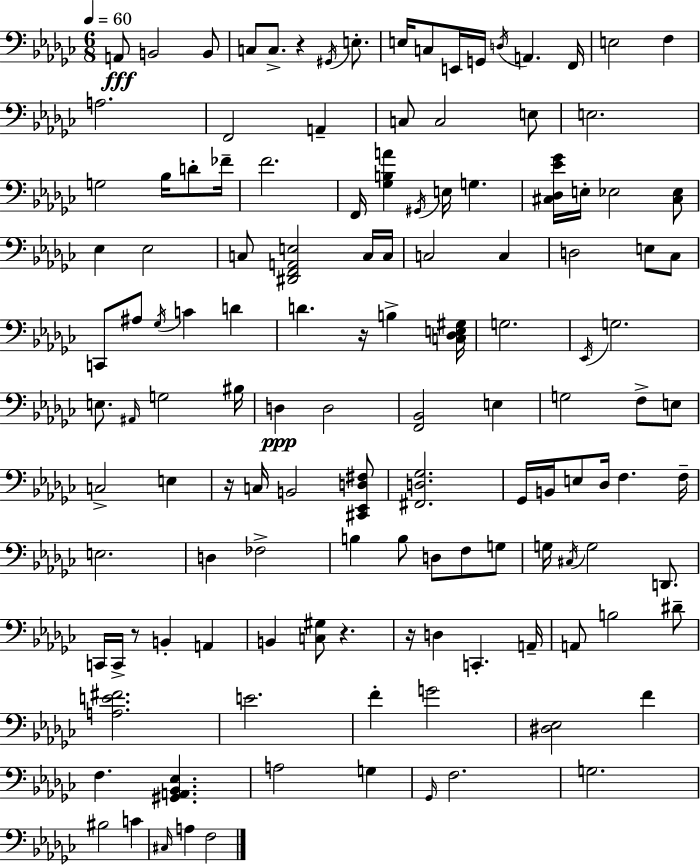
X:1
T:
M:6/8
L:1/8
Q:1/4=60
K:Ebm clef=bass
!fff!=A,, =B,,4 =B,, | =C, !accent!=C,3/2 z2 {/^G,,/2} .=E,3/2 | =E,/2 =C, =E,,/2 =G,,/2 {/=D,/2} =A,,3 F,,/2 | =E,4 F,2 |
=A,6 | F,,4 !tenuto!=A,,2 | =C, =C,4 =E, | =E,6 |
=G,4 B,/2 .=D !tenuto!_F/2 | F6 | F,,/2 [G,=B,=A]2 {/^G,,/2} =E,/2 =G,3 | [^C,D,EG]/2 .=E,/2 _E,4 [^C,_E,] |
E,2 E,4 | =C, [^D,,F,,=A,,=E,]4 =C,/2 =C,/2 | =C,4 =C,2 | =D,4 =E, C, |
=C,, ^A, {/G,/2} =C2 =D2 | =D3 z/2 !accent!=B,2 [=C,_D,=E,^G,]/2 | =G,6 | {/E,,/2} =G,6 |
=E,3/2 {^A,,/2} =G,4 ^B,/2 | !ppp!=D,2 =D,4 | [F,,B,,]4 =E,2 | =G,4 !accent!F, =E, |
!accent!=C,4 =E,2 | z/2 =C,/2 =B,,4 [^C,,E,,=D,^F,] | [^F,,=D,G,]6 | G,,/2 =B,,/2 =E, D,/2 F,3 !tenuto!F,/2 |
=E,6 | =D,2 !accent!_F,4 | =B,2 =B, =D, F, =G, | =G,/2 {/^C,/2} =G,4 =D,,3/2 |
=C,,/2 !accent!=C,,/2 z .=B,,2 =A,,2 | =B,,2 [=C,^G,] z3 | z/2 =D,2 .=C,,3 !tenuto!=A,,/2 | =A,, =B,4 !tenuto!^D |
[=A,=E^F]6 | =E6 | .F2 =G4 | [^D,E,]4 F2 |
F,3 [^G,,=A,,B,,E,]3 | =A,4 =G,2 | {G,,/2} F,6 | =G,6 |
^B,4 =C2 | {^C,/2} =A,2 F,4 |]